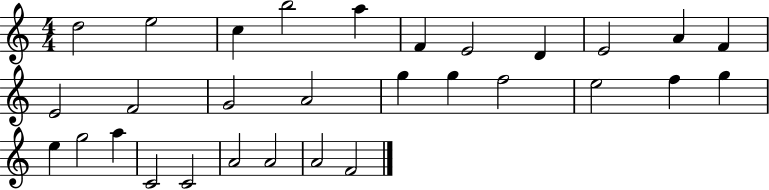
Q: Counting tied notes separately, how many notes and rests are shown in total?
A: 30